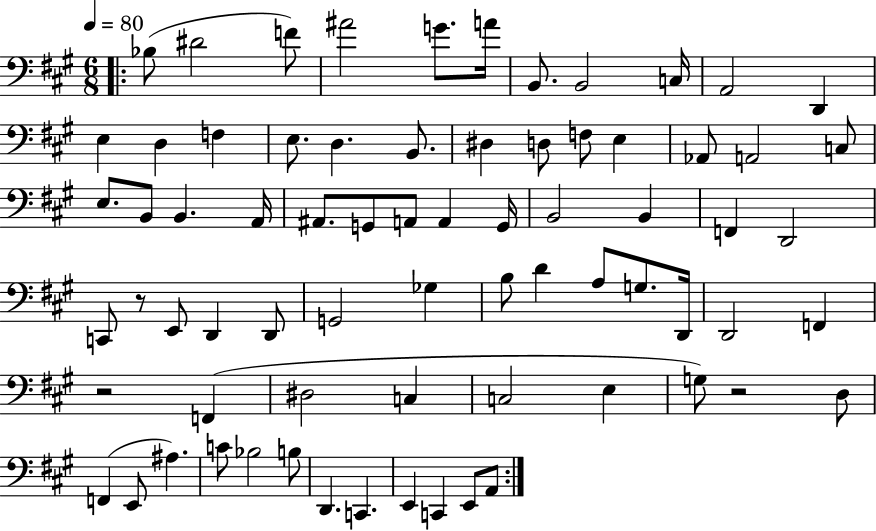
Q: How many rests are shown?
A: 3